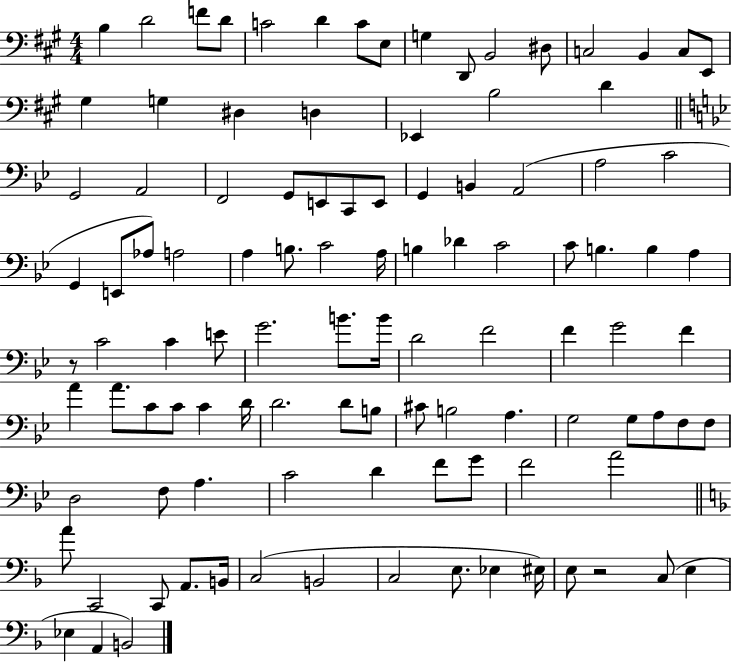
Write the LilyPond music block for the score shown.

{
  \clef bass
  \numericTimeSignature
  \time 4/4
  \key a \major
  b4 d'2 f'8 d'8 | c'2 d'4 c'8 e8 | g4 d,8 b,2 dis8 | c2 b,4 c8 e,8 | \break gis4 g4 dis4 d4 | ees,4 b2 d'4 | \bar "||" \break \key bes \major g,2 a,2 | f,2 g,8 e,8 c,8 e,8 | g,4 b,4 a,2( | a2 c'2 | \break g,4 e,8 aes8) a2 | a4 b8. c'2 a16 | b4 des'4 c'2 | c'8 b4. b4 a4 | \break r8 c'2 c'4 e'8 | g'2. b'8. b'16 | d'2 f'2 | f'4 g'2 f'4 | \break a'4 a'8. c'8 c'8 c'4 d'16 | d'2. d'8 b8 | cis'8 b2 a4. | g2 g8 a8 f8 f8 | \break d2 f8 a4. | c'2 d'4 f'8 g'8 | f'2 a'2 | \bar "||" \break \key d \minor a'8 c,2 c,8 a,8. b,16 | c2( b,2 | c2 e8. ees4 eis16) | e8 r2 c8( e4 | \break ees4 a,4 b,2) | \bar "|."
}